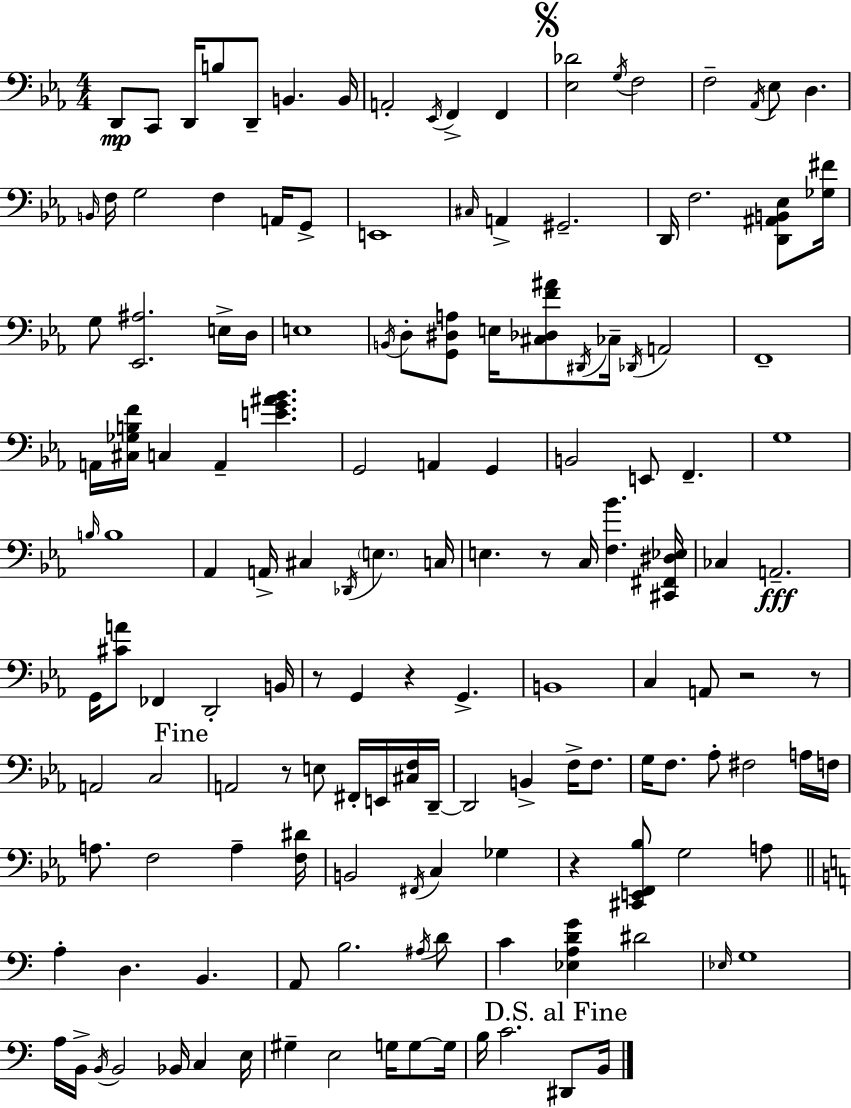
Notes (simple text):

D2/e C2/e D2/s B3/e D2/e B2/q. B2/s A2/h {Eb2/s} F2/q F2/q [Eb3,Db4]/h {G3/s} F3/h F3/h {Ab2/s} Eb3/e D3/q. {B2/s} F3/s G3/h F3/q A2/s G2/e E2/w {C#3/s} A2/q G#2/h. D2/s F3/h. [D2,A#2,B2,Eb3]/e [Gb3,F#4]/s G3/e [Eb2,A#3]/h. E3/s D3/s E3/w {B2/s} D3/e [G2,D#3,A3]/e E3/s [C#3,Db3,F4,A#4]/e {D#2/s} Cb3/s {Db2/s} A2/h F2/w A2/s [C#3,Gb3,B3,F4]/s C3/q A2/q [E4,G4,A#4,Bb4]/q. G2/h A2/q G2/q B2/h E2/e F2/q. G3/w {B3/s} B3/w Ab2/q A2/s C#3/q {Db2/s} E3/q. C3/s E3/q. R/e C3/s [F3,Bb4]/q. [C#2,F#2,D#3,Eb3]/s Cb3/q A2/h. G2/s [C#4,A4]/e Fb2/q D2/h B2/s R/e G2/q R/q G2/q. B2/w C3/q A2/e R/h R/e A2/h C3/h A2/h R/e E3/e F#2/s E2/s [C#3,F3]/s D2/s D2/h B2/q F3/s F3/e. G3/s F3/e. Ab3/e F#3/h A3/s F3/s A3/e. F3/h A3/q [F3,D#4]/s B2/h {F#2/s} C3/q Gb3/q R/q [C#2,E2,F2,Bb3]/e G3/h A3/e A3/q D3/q. B2/q. A2/e B3/h. {A#3/s} D4/e C4/q [Eb3,A3,D4,G4]/q D#4/h {Eb3/s} G3/w A3/s B2/s {B2/s} B2/h Bb2/s C3/q E3/s G#3/q E3/h G3/s G3/e G3/s B3/s C4/h. D#2/e B2/s